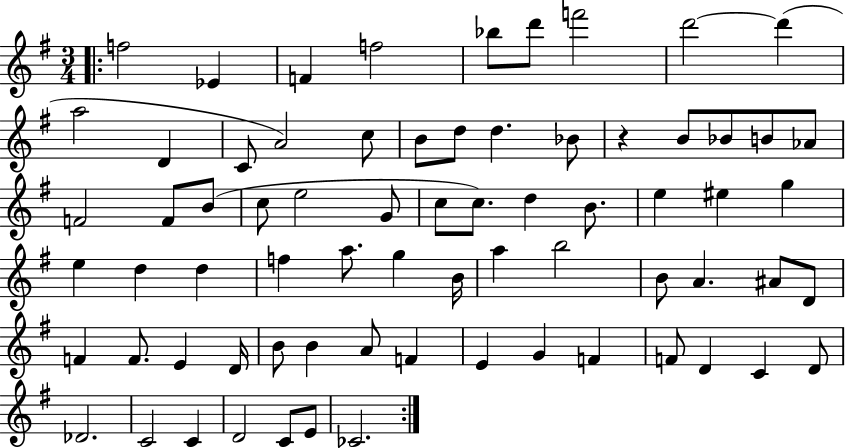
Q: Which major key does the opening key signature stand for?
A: G major